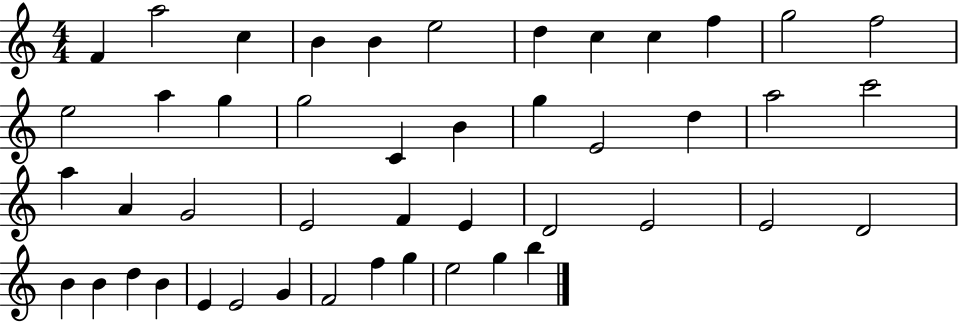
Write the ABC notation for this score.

X:1
T:
M:4/4
L:1/8
K:C
F2 a4 c2 | B2 B2 e4 | d2 c2 c2 f2 | g4 f4 |
e4 a2 g2 | g4 C2 B2 | g2 E4 d2 | a4 c'4 |
a2 A2 G4 | E4 F2 E2 | D4 E4 | E4 D4 |
B2 B2 d2 B2 | E2 E4 G2 | F4 f2 g2 | e4 g2 b2 |]